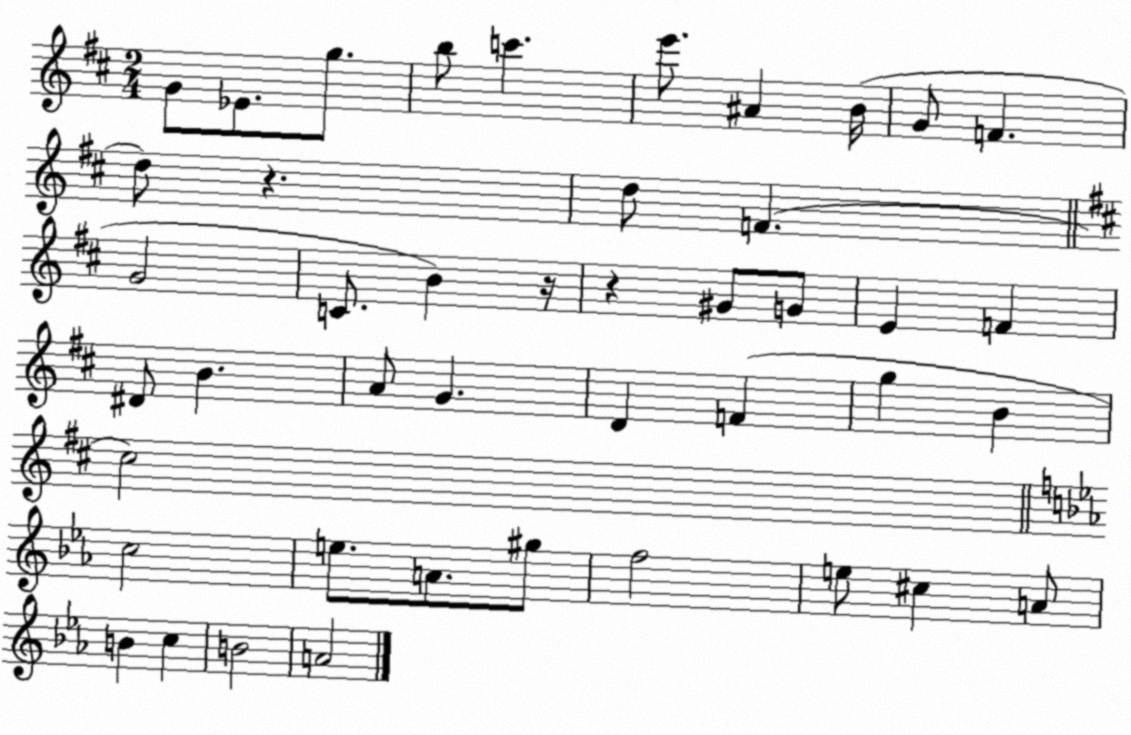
X:1
T:
M:2/4
L:1/8
K:D
G _E3/2 g3/2 | b =c'3 | e'3/2 ^A2 (B/2 | G =F3 |
d) z3 | d (=F3 ||
K:D
G4 | =C3/2 B2) z/2 | z2 ^G =G | E2 =F2 |
^D B3 | A G3 | D2 (=F2 | g2 B2 |
c4) ||
K:Eb
c4 | =e3/2 =A3/2 ^g | f4 | =e ^c2 =A |
=B2 c2 | =B4 | =A4 |]